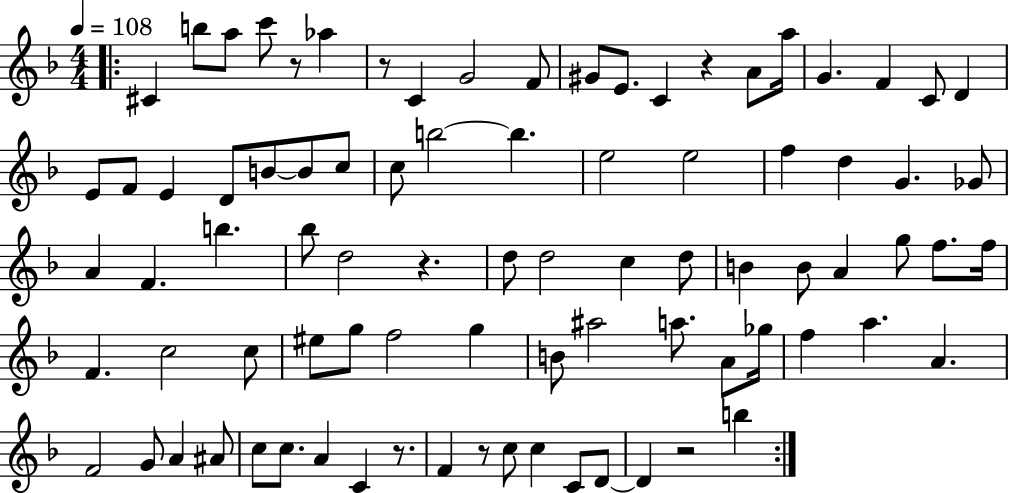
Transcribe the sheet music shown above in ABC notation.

X:1
T:
M:4/4
L:1/8
Q:1/4=108
K:F
|: ^C2 =b a =c' z _a2 | z C2 G4 F | ^G E3/2 C2 z2 A a/2 | G3 F2 C D2 |
E F E2 D =B- =B c | c =b4- =b3 | e4 e4 | f2 d2 G3 _G |
A2 F3 =b3 | b d4 z3 | d d4 c2 d | =B2 =B A2 g f3/2 f/2 |
F3 c4 c | ^e g f4 g2 | =B ^a4 =a3/2 =A _g/2 | f2 a3 A3 |
F4 G A2 ^A | c c3/2 A2 C2 z3/2 | F2 z c c2 C D- | D2 z4 =b2 :|